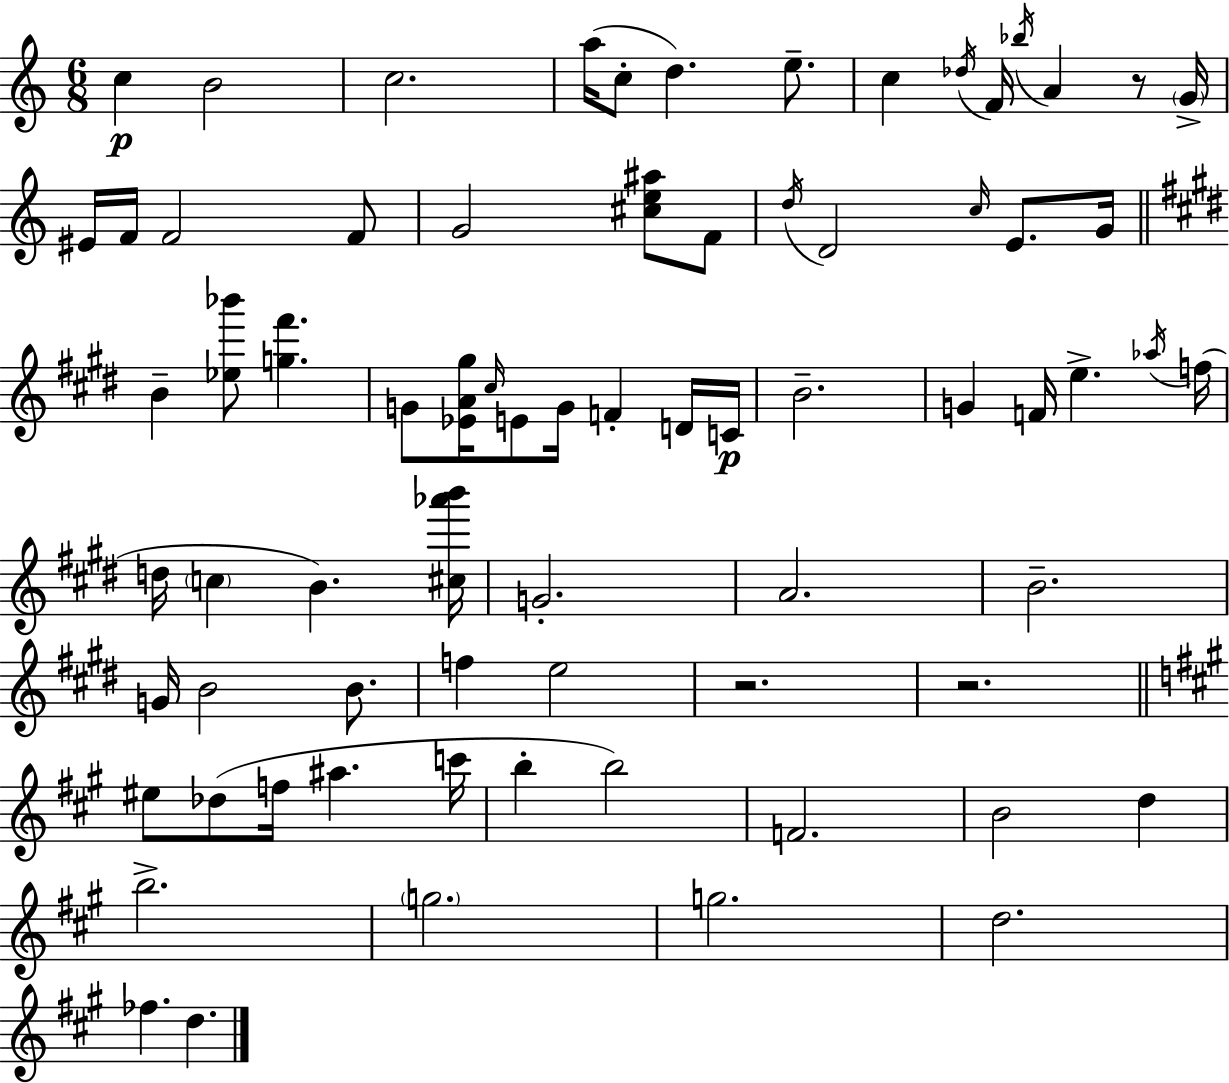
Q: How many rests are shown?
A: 3